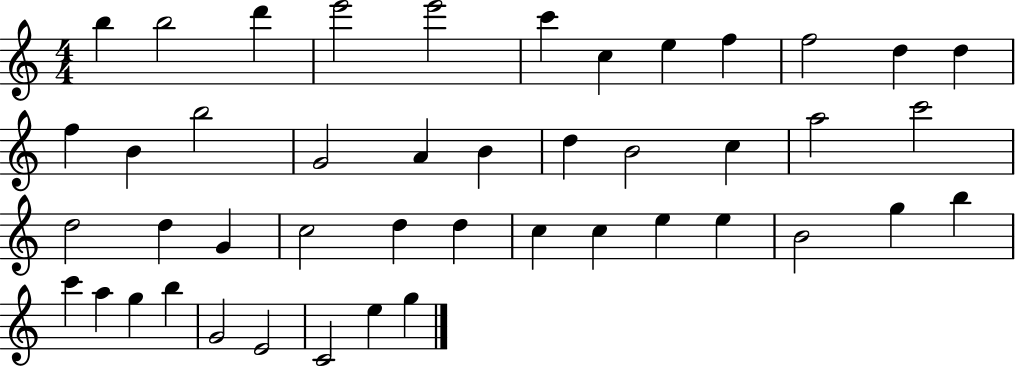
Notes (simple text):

B5/q B5/h D6/q E6/h E6/h C6/q C5/q E5/q F5/q F5/h D5/q D5/q F5/q B4/q B5/h G4/h A4/q B4/q D5/q B4/h C5/q A5/h C6/h D5/h D5/q G4/q C5/h D5/q D5/q C5/q C5/q E5/q E5/q B4/h G5/q B5/q C6/q A5/q G5/q B5/q G4/h E4/h C4/h E5/q G5/q